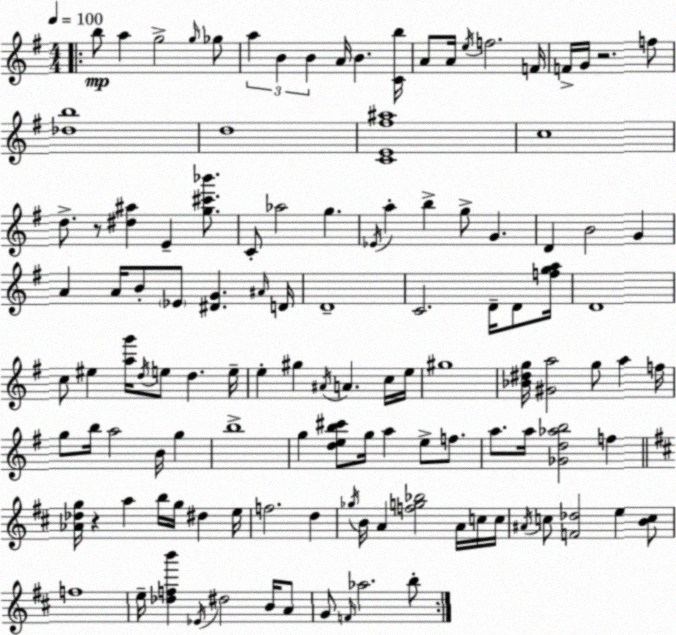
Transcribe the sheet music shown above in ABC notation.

X:1
T:
M:4/4
L:1/8
Q:1/4=100
K:G
|: !mp!b a2 !accent!g4 {g/2} _g | (3a2 B2 B2 A/2 B3 [Cb]/2 | A A/2 {/e/2} =f6 =F/2 | !accent!=F/2 G/2 z6 =f |
[_db]8 | d8 | [CEf^a]8 | c8 |
!accent!d3/2 z [^d^a]2 !tenuto!E2 [g^c'_b']3/2 | .C _a4 g3 | {/_E/2} .a2 !accent!b2 !accent!g G3 | D2 B4 G2 |
A2 A/2 .B _E [^DG]3 {^A/2} =D/2 | !tenuto!D8 | C6 !tenuto!D/2 D [=fga]/2 | D8 |
c ^e2 [ag']/2 {/d/2} =e d3 !tenuto!=e/2 | .e2 ^g2 {/^A/2} =A3 c/2 e/2 | ^g8 | [_B^dg]/2 [^Ga]4 =g a2 =f/2 |
g b/2 a4 B/2 g2 | !accent!b8 | g2 [deb^c'] g/2 a2 !accent!e =f3/2 | a3/2 a/2 [_Gd_ab]4 =f2 ||
K:D
[_A_dg]/2 z2 =a2 b/2 g/2 ^d2 e/2 | =f6 d2 | {/_g/2} B/2 A2 [=f=g_b]4 A/2 =c/2 =c/2 | {/^A/2} =c [=F_d]4 e2 [B=c] |
=f8 | !tenuto!e/2 [_d=fb']2 {/_E/2} ^d4 B/2 A | G {=F/2} _a6 .b :|